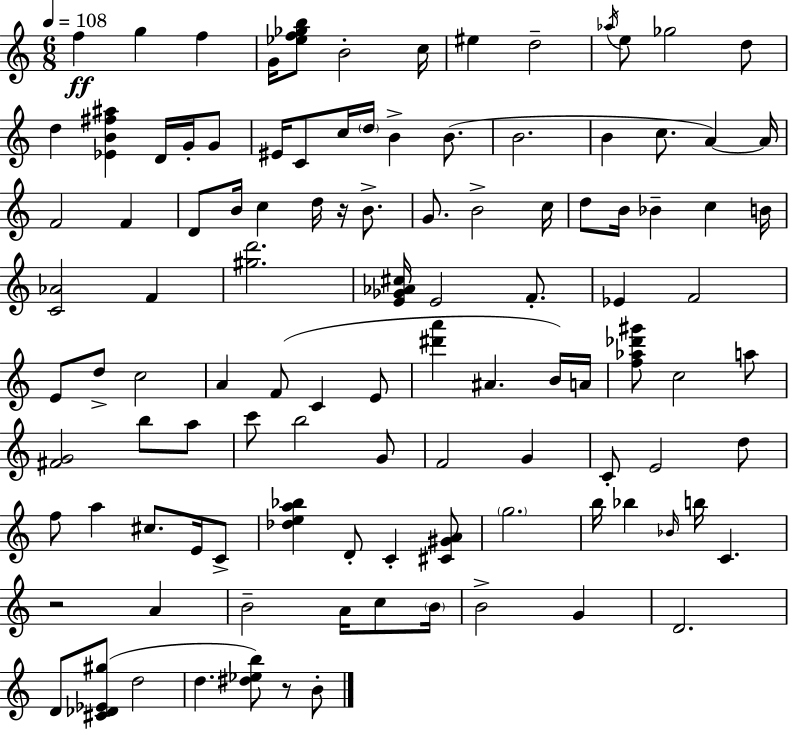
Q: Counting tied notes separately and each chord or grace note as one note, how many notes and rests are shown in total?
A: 109